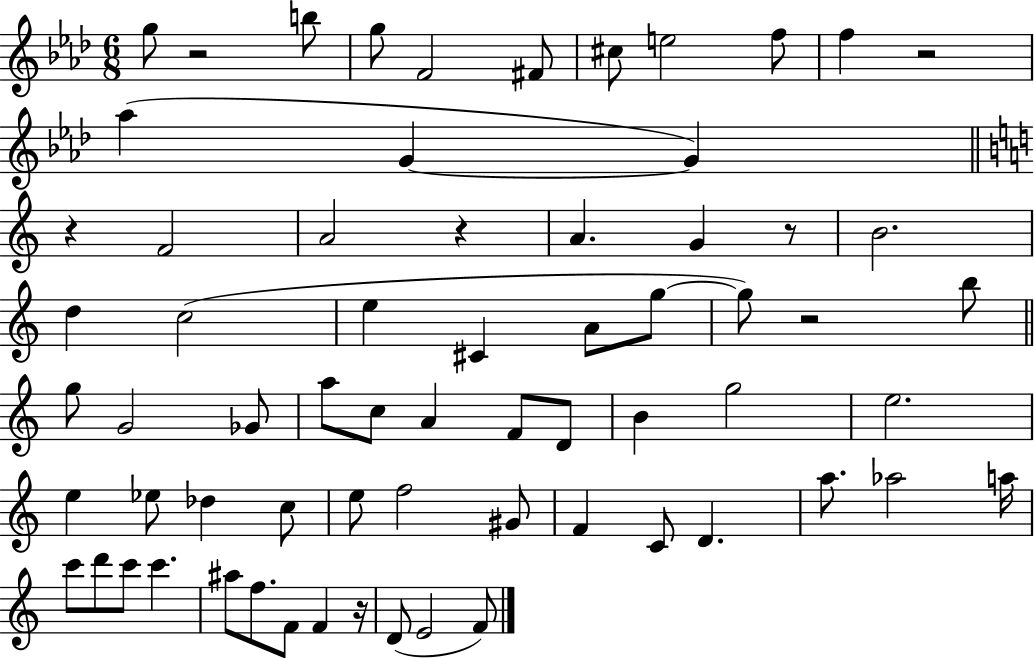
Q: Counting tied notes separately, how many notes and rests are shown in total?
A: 67